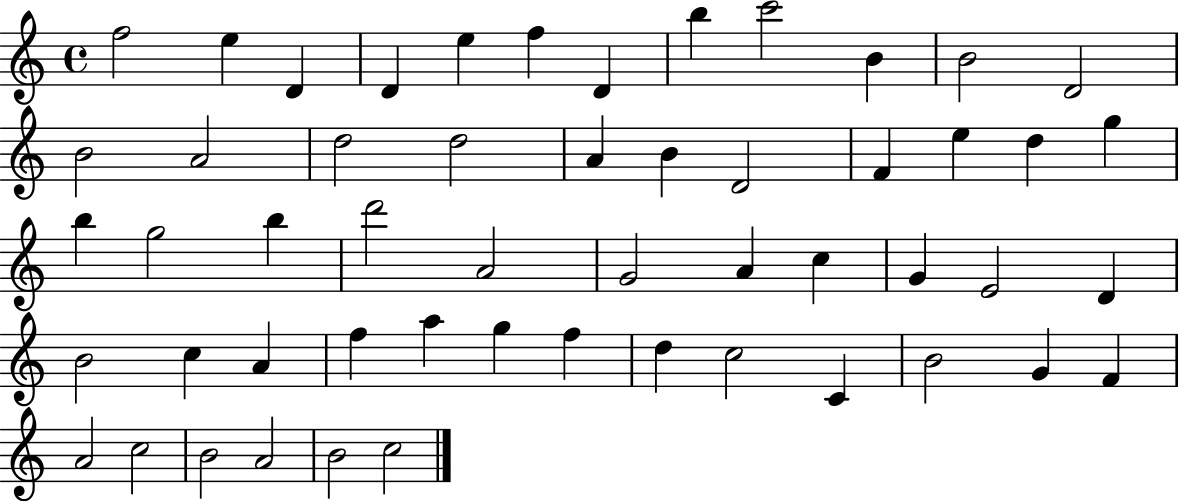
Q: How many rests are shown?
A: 0